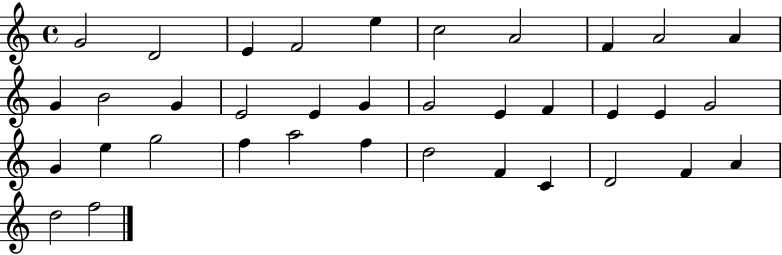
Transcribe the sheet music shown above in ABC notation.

X:1
T:
M:C
L:1/8
K:C
G4 D4 | E2 F4 e2 | c4 A4 | F2 A4 A2 |
G2 B4 G2 | E4 E2 G2 | G4 E2 F2 | E2 E2 G4 |
G2 e2 g4 | f2 a4 f2 | d4 F2 C2 | D4 F2 A2 |
d4 f4 |]